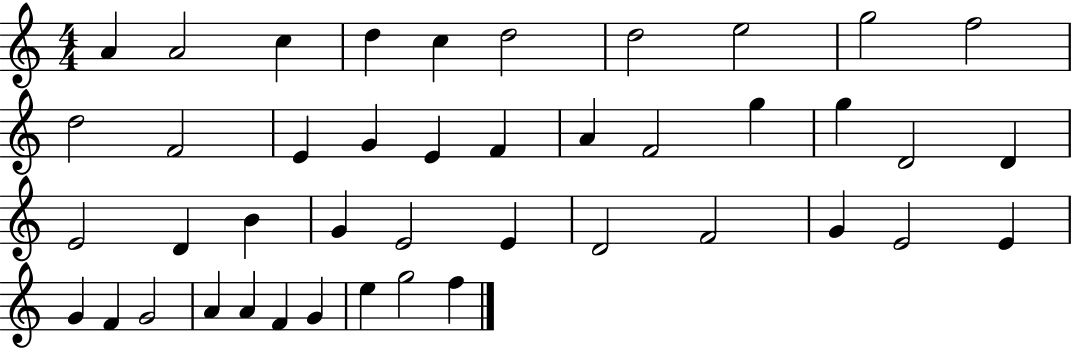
A4/q A4/h C5/q D5/q C5/q D5/h D5/h E5/h G5/h F5/h D5/h F4/h E4/q G4/q E4/q F4/q A4/q F4/h G5/q G5/q D4/h D4/q E4/h D4/q B4/q G4/q E4/h E4/q D4/h F4/h G4/q E4/h E4/q G4/q F4/q G4/h A4/q A4/q F4/q G4/q E5/q G5/h F5/q